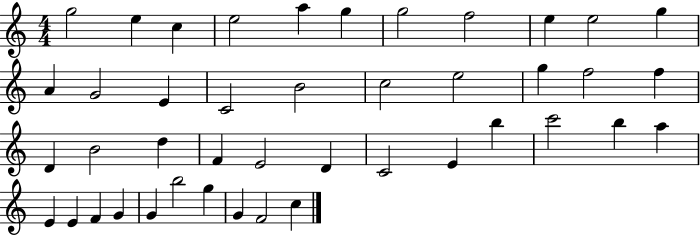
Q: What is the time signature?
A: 4/4